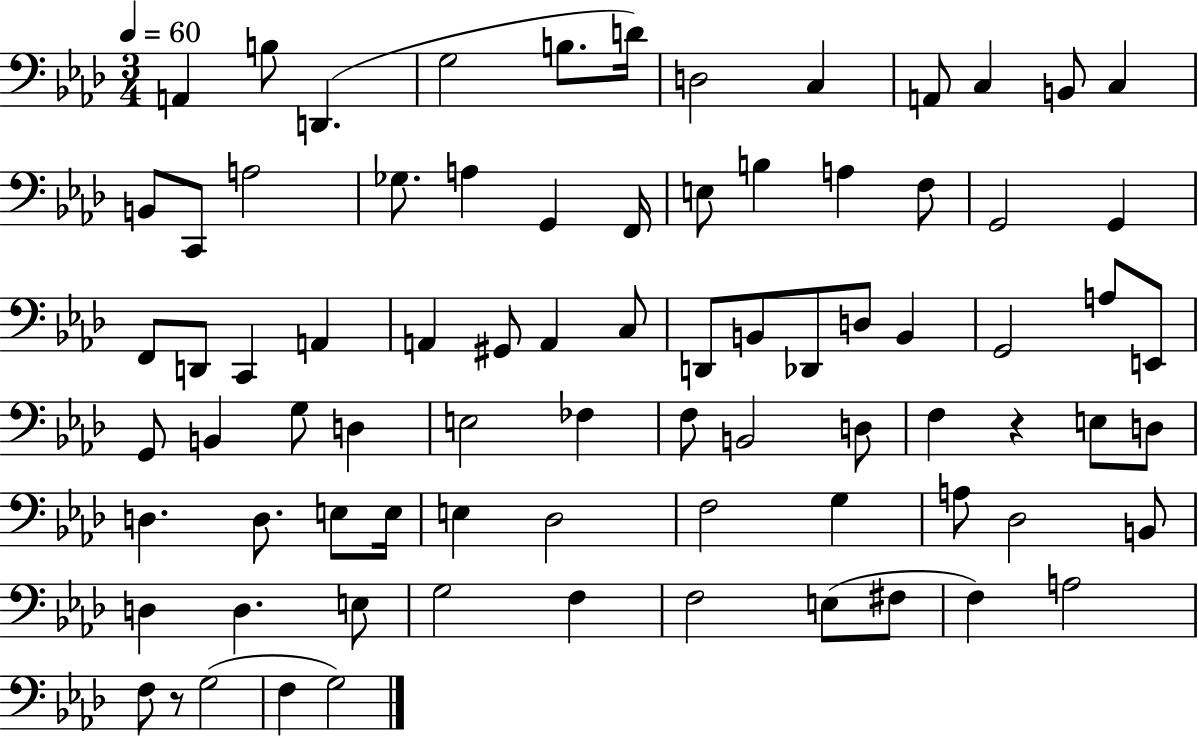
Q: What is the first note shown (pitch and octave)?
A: A2